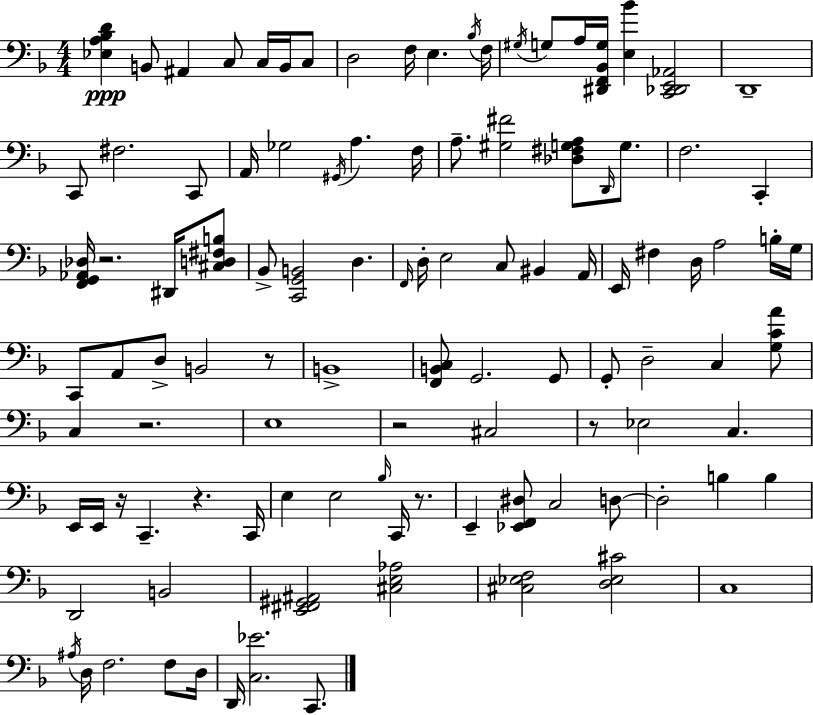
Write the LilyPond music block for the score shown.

{
  \clef bass
  \numericTimeSignature
  \time 4/4
  \key f \major
  <ees a bes d'>4\ppp b,8 ais,4 c8 c16 b,16 c8 | d2 f16 e4. \acciaccatura { bes16 } f16 | \acciaccatura { gis16 } g8 a16 <dis, f, bes, g>16 <e bes'>4 <c, des, e, aes,>2 | d,1-- | \break c,8 fis2. c,8 | a,16 ges2 \acciaccatura { gis,16 } a4. f16 | a8.-- <gis fis'>2 <des fis g a>8 \grace { d,16 } g8. | f2. c,4-. | \break <f, g, aes, des>16 r2. dis,16 <cis d fis b>8 | bes,8-> <c, g, b,>2 d4. | \grace { f,16 } d16-. e2 c8 bis,4 a,16 | e,16 fis4 d16 a2 b16-. g16 | \break c,8 a,8 d8-> b,2 r8 | b,1-> | <f, b, c>8 g,2. g,8 | g,8-. d2-- c4 <g c' a'>8 | \break c4 r2. | e1 | r2 cis2 | r8 ees2 c4. | \break e,16 e,16 r16 c,4.-- r4. c,16 | e4 e2 \grace { bes16 } c,16 r8. | e,4-- <ees, f, dis>8 c2 d8~ | d2-. b4 b4 | \break d,2 b,2 | <e, fis, gis, ais,>2 <cis e aes>2 | <cis ees f>2 <d ees cis'>2 | c1 | \break \acciaccatura { ais16 } d16 f2. f8 d16 | d,16 <c ees'>2. c,8. | \bar "|."
}